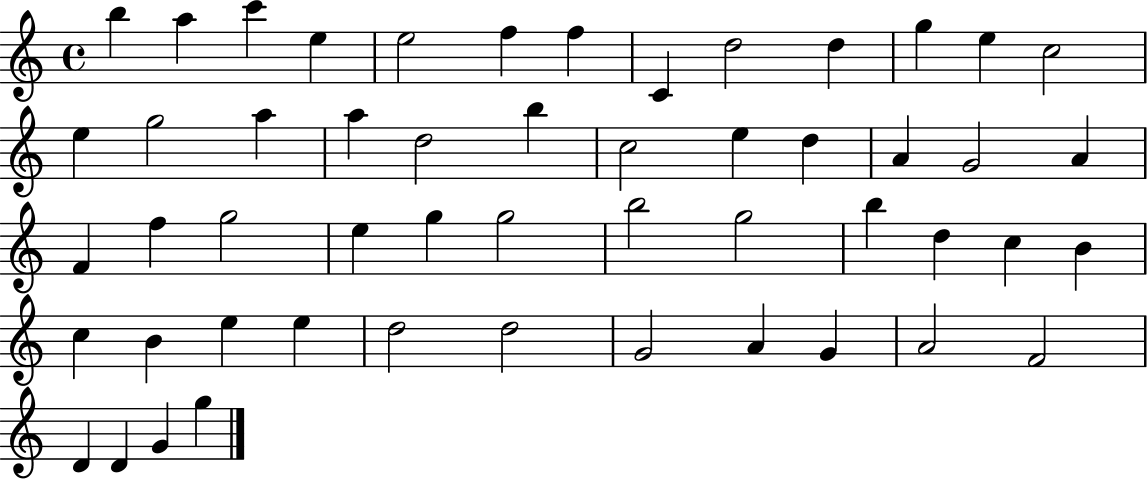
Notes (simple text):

B5/q A5/q C6/q E5/q E5/h F5/q F5/q C4/q D5/h D5/q G5/q E5/q C5/h E5/q G5/h A5/q A5/q D5/h B5/q C5/h E5/q D5/q A4/q G4/h A4/q F4/q F5/q G5/h E5/q G5/q G5/h B5/h G5/h B5/q D5/q C5/q B4/q C5/q B4/q E5/q E5/q D5/h D5/h G4/h A4/q G4/q A4/h F4/h D4/q D4/q G4/q G5/q